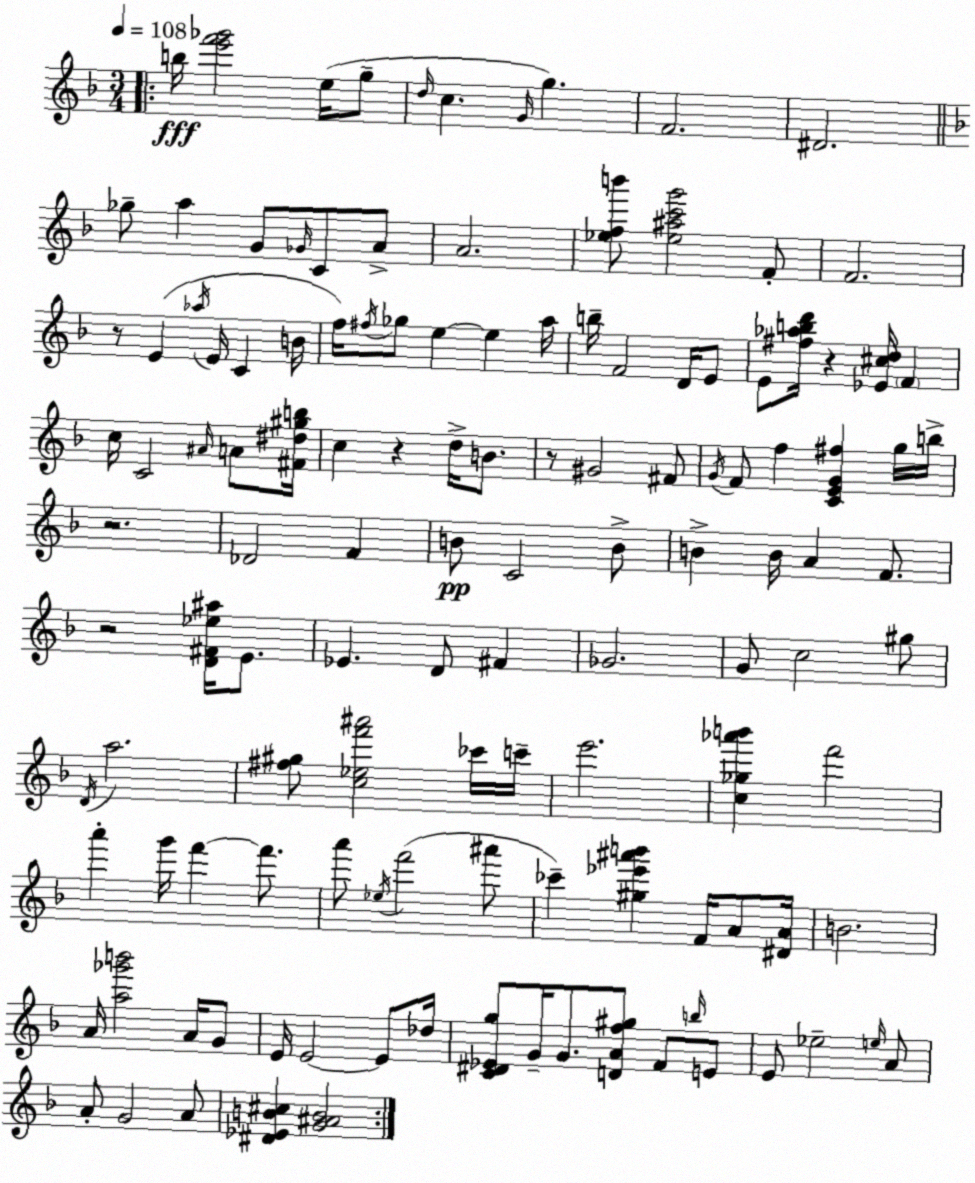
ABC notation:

X:1
T:
M:3/4
L:1/8
Q:1/4=108
K:F
|: !fff!=b/2 [e'f'_g']4 (e/2 !tenuto!=g | {d/2} c3 {G/2} g3) | F6 | ^D6 ||
K:F
!tenuto!_g a2 =G {_G/2} C !accent!A | A6 | [_ef=b'] [_e^ac'g']4 .F | F6 |
z (E2 {/_a/2} E/2 C2 =B/2 | f/2) {/^f/2} _g e2- e2 a/2 | !tenuto!=b/2 F4 D/2 E | E [^f_a=bd']/2 z2 [_E^cd]/2 =F2 |
c/2 C4 {^A/2} =A [^F^d^g=b]/2 | c2 z2 !accent!d/2 =B3/2 | z ^G4 ^F | {/G/2} F f2 [CEG^f]2 g/2 !accent!=b/2 |
z6 | _D4 F2 | !pp!=B C4 !accent!=B | !accent!=B2 =B/2 A2 F3/2 |
z4 [D^F_e^a]/2 =E3/2 | _E3 D ^F2 | _G6 | G c4 ^g |
{/D/2} a6 | [^f^g] [c_e=f'^a']4 _c'/2 !tenuto!=c'/2 | e'6 | [c_g_a'=b']2 f'4 |
.a'2 g'/2 f'2- f'3/2 | a' {/_e/2} (f'4 ^a' | !tenuto!_c'2) [^g_e'^a'=b']2 F/2 =A [^D=A]/2 | =B6 |
A/2 [a_g'=b']4 A/2 =G | E/2 E4- E _d/2 | [C^D_Eg] !tenuto!G/2 G3/2 [=DAf^g] F {=b/2} =E | E !tenuto!_e4 {=e/2} A |
.A G4 A | [^D_E=B^c]2 [G^A=B]4 :|